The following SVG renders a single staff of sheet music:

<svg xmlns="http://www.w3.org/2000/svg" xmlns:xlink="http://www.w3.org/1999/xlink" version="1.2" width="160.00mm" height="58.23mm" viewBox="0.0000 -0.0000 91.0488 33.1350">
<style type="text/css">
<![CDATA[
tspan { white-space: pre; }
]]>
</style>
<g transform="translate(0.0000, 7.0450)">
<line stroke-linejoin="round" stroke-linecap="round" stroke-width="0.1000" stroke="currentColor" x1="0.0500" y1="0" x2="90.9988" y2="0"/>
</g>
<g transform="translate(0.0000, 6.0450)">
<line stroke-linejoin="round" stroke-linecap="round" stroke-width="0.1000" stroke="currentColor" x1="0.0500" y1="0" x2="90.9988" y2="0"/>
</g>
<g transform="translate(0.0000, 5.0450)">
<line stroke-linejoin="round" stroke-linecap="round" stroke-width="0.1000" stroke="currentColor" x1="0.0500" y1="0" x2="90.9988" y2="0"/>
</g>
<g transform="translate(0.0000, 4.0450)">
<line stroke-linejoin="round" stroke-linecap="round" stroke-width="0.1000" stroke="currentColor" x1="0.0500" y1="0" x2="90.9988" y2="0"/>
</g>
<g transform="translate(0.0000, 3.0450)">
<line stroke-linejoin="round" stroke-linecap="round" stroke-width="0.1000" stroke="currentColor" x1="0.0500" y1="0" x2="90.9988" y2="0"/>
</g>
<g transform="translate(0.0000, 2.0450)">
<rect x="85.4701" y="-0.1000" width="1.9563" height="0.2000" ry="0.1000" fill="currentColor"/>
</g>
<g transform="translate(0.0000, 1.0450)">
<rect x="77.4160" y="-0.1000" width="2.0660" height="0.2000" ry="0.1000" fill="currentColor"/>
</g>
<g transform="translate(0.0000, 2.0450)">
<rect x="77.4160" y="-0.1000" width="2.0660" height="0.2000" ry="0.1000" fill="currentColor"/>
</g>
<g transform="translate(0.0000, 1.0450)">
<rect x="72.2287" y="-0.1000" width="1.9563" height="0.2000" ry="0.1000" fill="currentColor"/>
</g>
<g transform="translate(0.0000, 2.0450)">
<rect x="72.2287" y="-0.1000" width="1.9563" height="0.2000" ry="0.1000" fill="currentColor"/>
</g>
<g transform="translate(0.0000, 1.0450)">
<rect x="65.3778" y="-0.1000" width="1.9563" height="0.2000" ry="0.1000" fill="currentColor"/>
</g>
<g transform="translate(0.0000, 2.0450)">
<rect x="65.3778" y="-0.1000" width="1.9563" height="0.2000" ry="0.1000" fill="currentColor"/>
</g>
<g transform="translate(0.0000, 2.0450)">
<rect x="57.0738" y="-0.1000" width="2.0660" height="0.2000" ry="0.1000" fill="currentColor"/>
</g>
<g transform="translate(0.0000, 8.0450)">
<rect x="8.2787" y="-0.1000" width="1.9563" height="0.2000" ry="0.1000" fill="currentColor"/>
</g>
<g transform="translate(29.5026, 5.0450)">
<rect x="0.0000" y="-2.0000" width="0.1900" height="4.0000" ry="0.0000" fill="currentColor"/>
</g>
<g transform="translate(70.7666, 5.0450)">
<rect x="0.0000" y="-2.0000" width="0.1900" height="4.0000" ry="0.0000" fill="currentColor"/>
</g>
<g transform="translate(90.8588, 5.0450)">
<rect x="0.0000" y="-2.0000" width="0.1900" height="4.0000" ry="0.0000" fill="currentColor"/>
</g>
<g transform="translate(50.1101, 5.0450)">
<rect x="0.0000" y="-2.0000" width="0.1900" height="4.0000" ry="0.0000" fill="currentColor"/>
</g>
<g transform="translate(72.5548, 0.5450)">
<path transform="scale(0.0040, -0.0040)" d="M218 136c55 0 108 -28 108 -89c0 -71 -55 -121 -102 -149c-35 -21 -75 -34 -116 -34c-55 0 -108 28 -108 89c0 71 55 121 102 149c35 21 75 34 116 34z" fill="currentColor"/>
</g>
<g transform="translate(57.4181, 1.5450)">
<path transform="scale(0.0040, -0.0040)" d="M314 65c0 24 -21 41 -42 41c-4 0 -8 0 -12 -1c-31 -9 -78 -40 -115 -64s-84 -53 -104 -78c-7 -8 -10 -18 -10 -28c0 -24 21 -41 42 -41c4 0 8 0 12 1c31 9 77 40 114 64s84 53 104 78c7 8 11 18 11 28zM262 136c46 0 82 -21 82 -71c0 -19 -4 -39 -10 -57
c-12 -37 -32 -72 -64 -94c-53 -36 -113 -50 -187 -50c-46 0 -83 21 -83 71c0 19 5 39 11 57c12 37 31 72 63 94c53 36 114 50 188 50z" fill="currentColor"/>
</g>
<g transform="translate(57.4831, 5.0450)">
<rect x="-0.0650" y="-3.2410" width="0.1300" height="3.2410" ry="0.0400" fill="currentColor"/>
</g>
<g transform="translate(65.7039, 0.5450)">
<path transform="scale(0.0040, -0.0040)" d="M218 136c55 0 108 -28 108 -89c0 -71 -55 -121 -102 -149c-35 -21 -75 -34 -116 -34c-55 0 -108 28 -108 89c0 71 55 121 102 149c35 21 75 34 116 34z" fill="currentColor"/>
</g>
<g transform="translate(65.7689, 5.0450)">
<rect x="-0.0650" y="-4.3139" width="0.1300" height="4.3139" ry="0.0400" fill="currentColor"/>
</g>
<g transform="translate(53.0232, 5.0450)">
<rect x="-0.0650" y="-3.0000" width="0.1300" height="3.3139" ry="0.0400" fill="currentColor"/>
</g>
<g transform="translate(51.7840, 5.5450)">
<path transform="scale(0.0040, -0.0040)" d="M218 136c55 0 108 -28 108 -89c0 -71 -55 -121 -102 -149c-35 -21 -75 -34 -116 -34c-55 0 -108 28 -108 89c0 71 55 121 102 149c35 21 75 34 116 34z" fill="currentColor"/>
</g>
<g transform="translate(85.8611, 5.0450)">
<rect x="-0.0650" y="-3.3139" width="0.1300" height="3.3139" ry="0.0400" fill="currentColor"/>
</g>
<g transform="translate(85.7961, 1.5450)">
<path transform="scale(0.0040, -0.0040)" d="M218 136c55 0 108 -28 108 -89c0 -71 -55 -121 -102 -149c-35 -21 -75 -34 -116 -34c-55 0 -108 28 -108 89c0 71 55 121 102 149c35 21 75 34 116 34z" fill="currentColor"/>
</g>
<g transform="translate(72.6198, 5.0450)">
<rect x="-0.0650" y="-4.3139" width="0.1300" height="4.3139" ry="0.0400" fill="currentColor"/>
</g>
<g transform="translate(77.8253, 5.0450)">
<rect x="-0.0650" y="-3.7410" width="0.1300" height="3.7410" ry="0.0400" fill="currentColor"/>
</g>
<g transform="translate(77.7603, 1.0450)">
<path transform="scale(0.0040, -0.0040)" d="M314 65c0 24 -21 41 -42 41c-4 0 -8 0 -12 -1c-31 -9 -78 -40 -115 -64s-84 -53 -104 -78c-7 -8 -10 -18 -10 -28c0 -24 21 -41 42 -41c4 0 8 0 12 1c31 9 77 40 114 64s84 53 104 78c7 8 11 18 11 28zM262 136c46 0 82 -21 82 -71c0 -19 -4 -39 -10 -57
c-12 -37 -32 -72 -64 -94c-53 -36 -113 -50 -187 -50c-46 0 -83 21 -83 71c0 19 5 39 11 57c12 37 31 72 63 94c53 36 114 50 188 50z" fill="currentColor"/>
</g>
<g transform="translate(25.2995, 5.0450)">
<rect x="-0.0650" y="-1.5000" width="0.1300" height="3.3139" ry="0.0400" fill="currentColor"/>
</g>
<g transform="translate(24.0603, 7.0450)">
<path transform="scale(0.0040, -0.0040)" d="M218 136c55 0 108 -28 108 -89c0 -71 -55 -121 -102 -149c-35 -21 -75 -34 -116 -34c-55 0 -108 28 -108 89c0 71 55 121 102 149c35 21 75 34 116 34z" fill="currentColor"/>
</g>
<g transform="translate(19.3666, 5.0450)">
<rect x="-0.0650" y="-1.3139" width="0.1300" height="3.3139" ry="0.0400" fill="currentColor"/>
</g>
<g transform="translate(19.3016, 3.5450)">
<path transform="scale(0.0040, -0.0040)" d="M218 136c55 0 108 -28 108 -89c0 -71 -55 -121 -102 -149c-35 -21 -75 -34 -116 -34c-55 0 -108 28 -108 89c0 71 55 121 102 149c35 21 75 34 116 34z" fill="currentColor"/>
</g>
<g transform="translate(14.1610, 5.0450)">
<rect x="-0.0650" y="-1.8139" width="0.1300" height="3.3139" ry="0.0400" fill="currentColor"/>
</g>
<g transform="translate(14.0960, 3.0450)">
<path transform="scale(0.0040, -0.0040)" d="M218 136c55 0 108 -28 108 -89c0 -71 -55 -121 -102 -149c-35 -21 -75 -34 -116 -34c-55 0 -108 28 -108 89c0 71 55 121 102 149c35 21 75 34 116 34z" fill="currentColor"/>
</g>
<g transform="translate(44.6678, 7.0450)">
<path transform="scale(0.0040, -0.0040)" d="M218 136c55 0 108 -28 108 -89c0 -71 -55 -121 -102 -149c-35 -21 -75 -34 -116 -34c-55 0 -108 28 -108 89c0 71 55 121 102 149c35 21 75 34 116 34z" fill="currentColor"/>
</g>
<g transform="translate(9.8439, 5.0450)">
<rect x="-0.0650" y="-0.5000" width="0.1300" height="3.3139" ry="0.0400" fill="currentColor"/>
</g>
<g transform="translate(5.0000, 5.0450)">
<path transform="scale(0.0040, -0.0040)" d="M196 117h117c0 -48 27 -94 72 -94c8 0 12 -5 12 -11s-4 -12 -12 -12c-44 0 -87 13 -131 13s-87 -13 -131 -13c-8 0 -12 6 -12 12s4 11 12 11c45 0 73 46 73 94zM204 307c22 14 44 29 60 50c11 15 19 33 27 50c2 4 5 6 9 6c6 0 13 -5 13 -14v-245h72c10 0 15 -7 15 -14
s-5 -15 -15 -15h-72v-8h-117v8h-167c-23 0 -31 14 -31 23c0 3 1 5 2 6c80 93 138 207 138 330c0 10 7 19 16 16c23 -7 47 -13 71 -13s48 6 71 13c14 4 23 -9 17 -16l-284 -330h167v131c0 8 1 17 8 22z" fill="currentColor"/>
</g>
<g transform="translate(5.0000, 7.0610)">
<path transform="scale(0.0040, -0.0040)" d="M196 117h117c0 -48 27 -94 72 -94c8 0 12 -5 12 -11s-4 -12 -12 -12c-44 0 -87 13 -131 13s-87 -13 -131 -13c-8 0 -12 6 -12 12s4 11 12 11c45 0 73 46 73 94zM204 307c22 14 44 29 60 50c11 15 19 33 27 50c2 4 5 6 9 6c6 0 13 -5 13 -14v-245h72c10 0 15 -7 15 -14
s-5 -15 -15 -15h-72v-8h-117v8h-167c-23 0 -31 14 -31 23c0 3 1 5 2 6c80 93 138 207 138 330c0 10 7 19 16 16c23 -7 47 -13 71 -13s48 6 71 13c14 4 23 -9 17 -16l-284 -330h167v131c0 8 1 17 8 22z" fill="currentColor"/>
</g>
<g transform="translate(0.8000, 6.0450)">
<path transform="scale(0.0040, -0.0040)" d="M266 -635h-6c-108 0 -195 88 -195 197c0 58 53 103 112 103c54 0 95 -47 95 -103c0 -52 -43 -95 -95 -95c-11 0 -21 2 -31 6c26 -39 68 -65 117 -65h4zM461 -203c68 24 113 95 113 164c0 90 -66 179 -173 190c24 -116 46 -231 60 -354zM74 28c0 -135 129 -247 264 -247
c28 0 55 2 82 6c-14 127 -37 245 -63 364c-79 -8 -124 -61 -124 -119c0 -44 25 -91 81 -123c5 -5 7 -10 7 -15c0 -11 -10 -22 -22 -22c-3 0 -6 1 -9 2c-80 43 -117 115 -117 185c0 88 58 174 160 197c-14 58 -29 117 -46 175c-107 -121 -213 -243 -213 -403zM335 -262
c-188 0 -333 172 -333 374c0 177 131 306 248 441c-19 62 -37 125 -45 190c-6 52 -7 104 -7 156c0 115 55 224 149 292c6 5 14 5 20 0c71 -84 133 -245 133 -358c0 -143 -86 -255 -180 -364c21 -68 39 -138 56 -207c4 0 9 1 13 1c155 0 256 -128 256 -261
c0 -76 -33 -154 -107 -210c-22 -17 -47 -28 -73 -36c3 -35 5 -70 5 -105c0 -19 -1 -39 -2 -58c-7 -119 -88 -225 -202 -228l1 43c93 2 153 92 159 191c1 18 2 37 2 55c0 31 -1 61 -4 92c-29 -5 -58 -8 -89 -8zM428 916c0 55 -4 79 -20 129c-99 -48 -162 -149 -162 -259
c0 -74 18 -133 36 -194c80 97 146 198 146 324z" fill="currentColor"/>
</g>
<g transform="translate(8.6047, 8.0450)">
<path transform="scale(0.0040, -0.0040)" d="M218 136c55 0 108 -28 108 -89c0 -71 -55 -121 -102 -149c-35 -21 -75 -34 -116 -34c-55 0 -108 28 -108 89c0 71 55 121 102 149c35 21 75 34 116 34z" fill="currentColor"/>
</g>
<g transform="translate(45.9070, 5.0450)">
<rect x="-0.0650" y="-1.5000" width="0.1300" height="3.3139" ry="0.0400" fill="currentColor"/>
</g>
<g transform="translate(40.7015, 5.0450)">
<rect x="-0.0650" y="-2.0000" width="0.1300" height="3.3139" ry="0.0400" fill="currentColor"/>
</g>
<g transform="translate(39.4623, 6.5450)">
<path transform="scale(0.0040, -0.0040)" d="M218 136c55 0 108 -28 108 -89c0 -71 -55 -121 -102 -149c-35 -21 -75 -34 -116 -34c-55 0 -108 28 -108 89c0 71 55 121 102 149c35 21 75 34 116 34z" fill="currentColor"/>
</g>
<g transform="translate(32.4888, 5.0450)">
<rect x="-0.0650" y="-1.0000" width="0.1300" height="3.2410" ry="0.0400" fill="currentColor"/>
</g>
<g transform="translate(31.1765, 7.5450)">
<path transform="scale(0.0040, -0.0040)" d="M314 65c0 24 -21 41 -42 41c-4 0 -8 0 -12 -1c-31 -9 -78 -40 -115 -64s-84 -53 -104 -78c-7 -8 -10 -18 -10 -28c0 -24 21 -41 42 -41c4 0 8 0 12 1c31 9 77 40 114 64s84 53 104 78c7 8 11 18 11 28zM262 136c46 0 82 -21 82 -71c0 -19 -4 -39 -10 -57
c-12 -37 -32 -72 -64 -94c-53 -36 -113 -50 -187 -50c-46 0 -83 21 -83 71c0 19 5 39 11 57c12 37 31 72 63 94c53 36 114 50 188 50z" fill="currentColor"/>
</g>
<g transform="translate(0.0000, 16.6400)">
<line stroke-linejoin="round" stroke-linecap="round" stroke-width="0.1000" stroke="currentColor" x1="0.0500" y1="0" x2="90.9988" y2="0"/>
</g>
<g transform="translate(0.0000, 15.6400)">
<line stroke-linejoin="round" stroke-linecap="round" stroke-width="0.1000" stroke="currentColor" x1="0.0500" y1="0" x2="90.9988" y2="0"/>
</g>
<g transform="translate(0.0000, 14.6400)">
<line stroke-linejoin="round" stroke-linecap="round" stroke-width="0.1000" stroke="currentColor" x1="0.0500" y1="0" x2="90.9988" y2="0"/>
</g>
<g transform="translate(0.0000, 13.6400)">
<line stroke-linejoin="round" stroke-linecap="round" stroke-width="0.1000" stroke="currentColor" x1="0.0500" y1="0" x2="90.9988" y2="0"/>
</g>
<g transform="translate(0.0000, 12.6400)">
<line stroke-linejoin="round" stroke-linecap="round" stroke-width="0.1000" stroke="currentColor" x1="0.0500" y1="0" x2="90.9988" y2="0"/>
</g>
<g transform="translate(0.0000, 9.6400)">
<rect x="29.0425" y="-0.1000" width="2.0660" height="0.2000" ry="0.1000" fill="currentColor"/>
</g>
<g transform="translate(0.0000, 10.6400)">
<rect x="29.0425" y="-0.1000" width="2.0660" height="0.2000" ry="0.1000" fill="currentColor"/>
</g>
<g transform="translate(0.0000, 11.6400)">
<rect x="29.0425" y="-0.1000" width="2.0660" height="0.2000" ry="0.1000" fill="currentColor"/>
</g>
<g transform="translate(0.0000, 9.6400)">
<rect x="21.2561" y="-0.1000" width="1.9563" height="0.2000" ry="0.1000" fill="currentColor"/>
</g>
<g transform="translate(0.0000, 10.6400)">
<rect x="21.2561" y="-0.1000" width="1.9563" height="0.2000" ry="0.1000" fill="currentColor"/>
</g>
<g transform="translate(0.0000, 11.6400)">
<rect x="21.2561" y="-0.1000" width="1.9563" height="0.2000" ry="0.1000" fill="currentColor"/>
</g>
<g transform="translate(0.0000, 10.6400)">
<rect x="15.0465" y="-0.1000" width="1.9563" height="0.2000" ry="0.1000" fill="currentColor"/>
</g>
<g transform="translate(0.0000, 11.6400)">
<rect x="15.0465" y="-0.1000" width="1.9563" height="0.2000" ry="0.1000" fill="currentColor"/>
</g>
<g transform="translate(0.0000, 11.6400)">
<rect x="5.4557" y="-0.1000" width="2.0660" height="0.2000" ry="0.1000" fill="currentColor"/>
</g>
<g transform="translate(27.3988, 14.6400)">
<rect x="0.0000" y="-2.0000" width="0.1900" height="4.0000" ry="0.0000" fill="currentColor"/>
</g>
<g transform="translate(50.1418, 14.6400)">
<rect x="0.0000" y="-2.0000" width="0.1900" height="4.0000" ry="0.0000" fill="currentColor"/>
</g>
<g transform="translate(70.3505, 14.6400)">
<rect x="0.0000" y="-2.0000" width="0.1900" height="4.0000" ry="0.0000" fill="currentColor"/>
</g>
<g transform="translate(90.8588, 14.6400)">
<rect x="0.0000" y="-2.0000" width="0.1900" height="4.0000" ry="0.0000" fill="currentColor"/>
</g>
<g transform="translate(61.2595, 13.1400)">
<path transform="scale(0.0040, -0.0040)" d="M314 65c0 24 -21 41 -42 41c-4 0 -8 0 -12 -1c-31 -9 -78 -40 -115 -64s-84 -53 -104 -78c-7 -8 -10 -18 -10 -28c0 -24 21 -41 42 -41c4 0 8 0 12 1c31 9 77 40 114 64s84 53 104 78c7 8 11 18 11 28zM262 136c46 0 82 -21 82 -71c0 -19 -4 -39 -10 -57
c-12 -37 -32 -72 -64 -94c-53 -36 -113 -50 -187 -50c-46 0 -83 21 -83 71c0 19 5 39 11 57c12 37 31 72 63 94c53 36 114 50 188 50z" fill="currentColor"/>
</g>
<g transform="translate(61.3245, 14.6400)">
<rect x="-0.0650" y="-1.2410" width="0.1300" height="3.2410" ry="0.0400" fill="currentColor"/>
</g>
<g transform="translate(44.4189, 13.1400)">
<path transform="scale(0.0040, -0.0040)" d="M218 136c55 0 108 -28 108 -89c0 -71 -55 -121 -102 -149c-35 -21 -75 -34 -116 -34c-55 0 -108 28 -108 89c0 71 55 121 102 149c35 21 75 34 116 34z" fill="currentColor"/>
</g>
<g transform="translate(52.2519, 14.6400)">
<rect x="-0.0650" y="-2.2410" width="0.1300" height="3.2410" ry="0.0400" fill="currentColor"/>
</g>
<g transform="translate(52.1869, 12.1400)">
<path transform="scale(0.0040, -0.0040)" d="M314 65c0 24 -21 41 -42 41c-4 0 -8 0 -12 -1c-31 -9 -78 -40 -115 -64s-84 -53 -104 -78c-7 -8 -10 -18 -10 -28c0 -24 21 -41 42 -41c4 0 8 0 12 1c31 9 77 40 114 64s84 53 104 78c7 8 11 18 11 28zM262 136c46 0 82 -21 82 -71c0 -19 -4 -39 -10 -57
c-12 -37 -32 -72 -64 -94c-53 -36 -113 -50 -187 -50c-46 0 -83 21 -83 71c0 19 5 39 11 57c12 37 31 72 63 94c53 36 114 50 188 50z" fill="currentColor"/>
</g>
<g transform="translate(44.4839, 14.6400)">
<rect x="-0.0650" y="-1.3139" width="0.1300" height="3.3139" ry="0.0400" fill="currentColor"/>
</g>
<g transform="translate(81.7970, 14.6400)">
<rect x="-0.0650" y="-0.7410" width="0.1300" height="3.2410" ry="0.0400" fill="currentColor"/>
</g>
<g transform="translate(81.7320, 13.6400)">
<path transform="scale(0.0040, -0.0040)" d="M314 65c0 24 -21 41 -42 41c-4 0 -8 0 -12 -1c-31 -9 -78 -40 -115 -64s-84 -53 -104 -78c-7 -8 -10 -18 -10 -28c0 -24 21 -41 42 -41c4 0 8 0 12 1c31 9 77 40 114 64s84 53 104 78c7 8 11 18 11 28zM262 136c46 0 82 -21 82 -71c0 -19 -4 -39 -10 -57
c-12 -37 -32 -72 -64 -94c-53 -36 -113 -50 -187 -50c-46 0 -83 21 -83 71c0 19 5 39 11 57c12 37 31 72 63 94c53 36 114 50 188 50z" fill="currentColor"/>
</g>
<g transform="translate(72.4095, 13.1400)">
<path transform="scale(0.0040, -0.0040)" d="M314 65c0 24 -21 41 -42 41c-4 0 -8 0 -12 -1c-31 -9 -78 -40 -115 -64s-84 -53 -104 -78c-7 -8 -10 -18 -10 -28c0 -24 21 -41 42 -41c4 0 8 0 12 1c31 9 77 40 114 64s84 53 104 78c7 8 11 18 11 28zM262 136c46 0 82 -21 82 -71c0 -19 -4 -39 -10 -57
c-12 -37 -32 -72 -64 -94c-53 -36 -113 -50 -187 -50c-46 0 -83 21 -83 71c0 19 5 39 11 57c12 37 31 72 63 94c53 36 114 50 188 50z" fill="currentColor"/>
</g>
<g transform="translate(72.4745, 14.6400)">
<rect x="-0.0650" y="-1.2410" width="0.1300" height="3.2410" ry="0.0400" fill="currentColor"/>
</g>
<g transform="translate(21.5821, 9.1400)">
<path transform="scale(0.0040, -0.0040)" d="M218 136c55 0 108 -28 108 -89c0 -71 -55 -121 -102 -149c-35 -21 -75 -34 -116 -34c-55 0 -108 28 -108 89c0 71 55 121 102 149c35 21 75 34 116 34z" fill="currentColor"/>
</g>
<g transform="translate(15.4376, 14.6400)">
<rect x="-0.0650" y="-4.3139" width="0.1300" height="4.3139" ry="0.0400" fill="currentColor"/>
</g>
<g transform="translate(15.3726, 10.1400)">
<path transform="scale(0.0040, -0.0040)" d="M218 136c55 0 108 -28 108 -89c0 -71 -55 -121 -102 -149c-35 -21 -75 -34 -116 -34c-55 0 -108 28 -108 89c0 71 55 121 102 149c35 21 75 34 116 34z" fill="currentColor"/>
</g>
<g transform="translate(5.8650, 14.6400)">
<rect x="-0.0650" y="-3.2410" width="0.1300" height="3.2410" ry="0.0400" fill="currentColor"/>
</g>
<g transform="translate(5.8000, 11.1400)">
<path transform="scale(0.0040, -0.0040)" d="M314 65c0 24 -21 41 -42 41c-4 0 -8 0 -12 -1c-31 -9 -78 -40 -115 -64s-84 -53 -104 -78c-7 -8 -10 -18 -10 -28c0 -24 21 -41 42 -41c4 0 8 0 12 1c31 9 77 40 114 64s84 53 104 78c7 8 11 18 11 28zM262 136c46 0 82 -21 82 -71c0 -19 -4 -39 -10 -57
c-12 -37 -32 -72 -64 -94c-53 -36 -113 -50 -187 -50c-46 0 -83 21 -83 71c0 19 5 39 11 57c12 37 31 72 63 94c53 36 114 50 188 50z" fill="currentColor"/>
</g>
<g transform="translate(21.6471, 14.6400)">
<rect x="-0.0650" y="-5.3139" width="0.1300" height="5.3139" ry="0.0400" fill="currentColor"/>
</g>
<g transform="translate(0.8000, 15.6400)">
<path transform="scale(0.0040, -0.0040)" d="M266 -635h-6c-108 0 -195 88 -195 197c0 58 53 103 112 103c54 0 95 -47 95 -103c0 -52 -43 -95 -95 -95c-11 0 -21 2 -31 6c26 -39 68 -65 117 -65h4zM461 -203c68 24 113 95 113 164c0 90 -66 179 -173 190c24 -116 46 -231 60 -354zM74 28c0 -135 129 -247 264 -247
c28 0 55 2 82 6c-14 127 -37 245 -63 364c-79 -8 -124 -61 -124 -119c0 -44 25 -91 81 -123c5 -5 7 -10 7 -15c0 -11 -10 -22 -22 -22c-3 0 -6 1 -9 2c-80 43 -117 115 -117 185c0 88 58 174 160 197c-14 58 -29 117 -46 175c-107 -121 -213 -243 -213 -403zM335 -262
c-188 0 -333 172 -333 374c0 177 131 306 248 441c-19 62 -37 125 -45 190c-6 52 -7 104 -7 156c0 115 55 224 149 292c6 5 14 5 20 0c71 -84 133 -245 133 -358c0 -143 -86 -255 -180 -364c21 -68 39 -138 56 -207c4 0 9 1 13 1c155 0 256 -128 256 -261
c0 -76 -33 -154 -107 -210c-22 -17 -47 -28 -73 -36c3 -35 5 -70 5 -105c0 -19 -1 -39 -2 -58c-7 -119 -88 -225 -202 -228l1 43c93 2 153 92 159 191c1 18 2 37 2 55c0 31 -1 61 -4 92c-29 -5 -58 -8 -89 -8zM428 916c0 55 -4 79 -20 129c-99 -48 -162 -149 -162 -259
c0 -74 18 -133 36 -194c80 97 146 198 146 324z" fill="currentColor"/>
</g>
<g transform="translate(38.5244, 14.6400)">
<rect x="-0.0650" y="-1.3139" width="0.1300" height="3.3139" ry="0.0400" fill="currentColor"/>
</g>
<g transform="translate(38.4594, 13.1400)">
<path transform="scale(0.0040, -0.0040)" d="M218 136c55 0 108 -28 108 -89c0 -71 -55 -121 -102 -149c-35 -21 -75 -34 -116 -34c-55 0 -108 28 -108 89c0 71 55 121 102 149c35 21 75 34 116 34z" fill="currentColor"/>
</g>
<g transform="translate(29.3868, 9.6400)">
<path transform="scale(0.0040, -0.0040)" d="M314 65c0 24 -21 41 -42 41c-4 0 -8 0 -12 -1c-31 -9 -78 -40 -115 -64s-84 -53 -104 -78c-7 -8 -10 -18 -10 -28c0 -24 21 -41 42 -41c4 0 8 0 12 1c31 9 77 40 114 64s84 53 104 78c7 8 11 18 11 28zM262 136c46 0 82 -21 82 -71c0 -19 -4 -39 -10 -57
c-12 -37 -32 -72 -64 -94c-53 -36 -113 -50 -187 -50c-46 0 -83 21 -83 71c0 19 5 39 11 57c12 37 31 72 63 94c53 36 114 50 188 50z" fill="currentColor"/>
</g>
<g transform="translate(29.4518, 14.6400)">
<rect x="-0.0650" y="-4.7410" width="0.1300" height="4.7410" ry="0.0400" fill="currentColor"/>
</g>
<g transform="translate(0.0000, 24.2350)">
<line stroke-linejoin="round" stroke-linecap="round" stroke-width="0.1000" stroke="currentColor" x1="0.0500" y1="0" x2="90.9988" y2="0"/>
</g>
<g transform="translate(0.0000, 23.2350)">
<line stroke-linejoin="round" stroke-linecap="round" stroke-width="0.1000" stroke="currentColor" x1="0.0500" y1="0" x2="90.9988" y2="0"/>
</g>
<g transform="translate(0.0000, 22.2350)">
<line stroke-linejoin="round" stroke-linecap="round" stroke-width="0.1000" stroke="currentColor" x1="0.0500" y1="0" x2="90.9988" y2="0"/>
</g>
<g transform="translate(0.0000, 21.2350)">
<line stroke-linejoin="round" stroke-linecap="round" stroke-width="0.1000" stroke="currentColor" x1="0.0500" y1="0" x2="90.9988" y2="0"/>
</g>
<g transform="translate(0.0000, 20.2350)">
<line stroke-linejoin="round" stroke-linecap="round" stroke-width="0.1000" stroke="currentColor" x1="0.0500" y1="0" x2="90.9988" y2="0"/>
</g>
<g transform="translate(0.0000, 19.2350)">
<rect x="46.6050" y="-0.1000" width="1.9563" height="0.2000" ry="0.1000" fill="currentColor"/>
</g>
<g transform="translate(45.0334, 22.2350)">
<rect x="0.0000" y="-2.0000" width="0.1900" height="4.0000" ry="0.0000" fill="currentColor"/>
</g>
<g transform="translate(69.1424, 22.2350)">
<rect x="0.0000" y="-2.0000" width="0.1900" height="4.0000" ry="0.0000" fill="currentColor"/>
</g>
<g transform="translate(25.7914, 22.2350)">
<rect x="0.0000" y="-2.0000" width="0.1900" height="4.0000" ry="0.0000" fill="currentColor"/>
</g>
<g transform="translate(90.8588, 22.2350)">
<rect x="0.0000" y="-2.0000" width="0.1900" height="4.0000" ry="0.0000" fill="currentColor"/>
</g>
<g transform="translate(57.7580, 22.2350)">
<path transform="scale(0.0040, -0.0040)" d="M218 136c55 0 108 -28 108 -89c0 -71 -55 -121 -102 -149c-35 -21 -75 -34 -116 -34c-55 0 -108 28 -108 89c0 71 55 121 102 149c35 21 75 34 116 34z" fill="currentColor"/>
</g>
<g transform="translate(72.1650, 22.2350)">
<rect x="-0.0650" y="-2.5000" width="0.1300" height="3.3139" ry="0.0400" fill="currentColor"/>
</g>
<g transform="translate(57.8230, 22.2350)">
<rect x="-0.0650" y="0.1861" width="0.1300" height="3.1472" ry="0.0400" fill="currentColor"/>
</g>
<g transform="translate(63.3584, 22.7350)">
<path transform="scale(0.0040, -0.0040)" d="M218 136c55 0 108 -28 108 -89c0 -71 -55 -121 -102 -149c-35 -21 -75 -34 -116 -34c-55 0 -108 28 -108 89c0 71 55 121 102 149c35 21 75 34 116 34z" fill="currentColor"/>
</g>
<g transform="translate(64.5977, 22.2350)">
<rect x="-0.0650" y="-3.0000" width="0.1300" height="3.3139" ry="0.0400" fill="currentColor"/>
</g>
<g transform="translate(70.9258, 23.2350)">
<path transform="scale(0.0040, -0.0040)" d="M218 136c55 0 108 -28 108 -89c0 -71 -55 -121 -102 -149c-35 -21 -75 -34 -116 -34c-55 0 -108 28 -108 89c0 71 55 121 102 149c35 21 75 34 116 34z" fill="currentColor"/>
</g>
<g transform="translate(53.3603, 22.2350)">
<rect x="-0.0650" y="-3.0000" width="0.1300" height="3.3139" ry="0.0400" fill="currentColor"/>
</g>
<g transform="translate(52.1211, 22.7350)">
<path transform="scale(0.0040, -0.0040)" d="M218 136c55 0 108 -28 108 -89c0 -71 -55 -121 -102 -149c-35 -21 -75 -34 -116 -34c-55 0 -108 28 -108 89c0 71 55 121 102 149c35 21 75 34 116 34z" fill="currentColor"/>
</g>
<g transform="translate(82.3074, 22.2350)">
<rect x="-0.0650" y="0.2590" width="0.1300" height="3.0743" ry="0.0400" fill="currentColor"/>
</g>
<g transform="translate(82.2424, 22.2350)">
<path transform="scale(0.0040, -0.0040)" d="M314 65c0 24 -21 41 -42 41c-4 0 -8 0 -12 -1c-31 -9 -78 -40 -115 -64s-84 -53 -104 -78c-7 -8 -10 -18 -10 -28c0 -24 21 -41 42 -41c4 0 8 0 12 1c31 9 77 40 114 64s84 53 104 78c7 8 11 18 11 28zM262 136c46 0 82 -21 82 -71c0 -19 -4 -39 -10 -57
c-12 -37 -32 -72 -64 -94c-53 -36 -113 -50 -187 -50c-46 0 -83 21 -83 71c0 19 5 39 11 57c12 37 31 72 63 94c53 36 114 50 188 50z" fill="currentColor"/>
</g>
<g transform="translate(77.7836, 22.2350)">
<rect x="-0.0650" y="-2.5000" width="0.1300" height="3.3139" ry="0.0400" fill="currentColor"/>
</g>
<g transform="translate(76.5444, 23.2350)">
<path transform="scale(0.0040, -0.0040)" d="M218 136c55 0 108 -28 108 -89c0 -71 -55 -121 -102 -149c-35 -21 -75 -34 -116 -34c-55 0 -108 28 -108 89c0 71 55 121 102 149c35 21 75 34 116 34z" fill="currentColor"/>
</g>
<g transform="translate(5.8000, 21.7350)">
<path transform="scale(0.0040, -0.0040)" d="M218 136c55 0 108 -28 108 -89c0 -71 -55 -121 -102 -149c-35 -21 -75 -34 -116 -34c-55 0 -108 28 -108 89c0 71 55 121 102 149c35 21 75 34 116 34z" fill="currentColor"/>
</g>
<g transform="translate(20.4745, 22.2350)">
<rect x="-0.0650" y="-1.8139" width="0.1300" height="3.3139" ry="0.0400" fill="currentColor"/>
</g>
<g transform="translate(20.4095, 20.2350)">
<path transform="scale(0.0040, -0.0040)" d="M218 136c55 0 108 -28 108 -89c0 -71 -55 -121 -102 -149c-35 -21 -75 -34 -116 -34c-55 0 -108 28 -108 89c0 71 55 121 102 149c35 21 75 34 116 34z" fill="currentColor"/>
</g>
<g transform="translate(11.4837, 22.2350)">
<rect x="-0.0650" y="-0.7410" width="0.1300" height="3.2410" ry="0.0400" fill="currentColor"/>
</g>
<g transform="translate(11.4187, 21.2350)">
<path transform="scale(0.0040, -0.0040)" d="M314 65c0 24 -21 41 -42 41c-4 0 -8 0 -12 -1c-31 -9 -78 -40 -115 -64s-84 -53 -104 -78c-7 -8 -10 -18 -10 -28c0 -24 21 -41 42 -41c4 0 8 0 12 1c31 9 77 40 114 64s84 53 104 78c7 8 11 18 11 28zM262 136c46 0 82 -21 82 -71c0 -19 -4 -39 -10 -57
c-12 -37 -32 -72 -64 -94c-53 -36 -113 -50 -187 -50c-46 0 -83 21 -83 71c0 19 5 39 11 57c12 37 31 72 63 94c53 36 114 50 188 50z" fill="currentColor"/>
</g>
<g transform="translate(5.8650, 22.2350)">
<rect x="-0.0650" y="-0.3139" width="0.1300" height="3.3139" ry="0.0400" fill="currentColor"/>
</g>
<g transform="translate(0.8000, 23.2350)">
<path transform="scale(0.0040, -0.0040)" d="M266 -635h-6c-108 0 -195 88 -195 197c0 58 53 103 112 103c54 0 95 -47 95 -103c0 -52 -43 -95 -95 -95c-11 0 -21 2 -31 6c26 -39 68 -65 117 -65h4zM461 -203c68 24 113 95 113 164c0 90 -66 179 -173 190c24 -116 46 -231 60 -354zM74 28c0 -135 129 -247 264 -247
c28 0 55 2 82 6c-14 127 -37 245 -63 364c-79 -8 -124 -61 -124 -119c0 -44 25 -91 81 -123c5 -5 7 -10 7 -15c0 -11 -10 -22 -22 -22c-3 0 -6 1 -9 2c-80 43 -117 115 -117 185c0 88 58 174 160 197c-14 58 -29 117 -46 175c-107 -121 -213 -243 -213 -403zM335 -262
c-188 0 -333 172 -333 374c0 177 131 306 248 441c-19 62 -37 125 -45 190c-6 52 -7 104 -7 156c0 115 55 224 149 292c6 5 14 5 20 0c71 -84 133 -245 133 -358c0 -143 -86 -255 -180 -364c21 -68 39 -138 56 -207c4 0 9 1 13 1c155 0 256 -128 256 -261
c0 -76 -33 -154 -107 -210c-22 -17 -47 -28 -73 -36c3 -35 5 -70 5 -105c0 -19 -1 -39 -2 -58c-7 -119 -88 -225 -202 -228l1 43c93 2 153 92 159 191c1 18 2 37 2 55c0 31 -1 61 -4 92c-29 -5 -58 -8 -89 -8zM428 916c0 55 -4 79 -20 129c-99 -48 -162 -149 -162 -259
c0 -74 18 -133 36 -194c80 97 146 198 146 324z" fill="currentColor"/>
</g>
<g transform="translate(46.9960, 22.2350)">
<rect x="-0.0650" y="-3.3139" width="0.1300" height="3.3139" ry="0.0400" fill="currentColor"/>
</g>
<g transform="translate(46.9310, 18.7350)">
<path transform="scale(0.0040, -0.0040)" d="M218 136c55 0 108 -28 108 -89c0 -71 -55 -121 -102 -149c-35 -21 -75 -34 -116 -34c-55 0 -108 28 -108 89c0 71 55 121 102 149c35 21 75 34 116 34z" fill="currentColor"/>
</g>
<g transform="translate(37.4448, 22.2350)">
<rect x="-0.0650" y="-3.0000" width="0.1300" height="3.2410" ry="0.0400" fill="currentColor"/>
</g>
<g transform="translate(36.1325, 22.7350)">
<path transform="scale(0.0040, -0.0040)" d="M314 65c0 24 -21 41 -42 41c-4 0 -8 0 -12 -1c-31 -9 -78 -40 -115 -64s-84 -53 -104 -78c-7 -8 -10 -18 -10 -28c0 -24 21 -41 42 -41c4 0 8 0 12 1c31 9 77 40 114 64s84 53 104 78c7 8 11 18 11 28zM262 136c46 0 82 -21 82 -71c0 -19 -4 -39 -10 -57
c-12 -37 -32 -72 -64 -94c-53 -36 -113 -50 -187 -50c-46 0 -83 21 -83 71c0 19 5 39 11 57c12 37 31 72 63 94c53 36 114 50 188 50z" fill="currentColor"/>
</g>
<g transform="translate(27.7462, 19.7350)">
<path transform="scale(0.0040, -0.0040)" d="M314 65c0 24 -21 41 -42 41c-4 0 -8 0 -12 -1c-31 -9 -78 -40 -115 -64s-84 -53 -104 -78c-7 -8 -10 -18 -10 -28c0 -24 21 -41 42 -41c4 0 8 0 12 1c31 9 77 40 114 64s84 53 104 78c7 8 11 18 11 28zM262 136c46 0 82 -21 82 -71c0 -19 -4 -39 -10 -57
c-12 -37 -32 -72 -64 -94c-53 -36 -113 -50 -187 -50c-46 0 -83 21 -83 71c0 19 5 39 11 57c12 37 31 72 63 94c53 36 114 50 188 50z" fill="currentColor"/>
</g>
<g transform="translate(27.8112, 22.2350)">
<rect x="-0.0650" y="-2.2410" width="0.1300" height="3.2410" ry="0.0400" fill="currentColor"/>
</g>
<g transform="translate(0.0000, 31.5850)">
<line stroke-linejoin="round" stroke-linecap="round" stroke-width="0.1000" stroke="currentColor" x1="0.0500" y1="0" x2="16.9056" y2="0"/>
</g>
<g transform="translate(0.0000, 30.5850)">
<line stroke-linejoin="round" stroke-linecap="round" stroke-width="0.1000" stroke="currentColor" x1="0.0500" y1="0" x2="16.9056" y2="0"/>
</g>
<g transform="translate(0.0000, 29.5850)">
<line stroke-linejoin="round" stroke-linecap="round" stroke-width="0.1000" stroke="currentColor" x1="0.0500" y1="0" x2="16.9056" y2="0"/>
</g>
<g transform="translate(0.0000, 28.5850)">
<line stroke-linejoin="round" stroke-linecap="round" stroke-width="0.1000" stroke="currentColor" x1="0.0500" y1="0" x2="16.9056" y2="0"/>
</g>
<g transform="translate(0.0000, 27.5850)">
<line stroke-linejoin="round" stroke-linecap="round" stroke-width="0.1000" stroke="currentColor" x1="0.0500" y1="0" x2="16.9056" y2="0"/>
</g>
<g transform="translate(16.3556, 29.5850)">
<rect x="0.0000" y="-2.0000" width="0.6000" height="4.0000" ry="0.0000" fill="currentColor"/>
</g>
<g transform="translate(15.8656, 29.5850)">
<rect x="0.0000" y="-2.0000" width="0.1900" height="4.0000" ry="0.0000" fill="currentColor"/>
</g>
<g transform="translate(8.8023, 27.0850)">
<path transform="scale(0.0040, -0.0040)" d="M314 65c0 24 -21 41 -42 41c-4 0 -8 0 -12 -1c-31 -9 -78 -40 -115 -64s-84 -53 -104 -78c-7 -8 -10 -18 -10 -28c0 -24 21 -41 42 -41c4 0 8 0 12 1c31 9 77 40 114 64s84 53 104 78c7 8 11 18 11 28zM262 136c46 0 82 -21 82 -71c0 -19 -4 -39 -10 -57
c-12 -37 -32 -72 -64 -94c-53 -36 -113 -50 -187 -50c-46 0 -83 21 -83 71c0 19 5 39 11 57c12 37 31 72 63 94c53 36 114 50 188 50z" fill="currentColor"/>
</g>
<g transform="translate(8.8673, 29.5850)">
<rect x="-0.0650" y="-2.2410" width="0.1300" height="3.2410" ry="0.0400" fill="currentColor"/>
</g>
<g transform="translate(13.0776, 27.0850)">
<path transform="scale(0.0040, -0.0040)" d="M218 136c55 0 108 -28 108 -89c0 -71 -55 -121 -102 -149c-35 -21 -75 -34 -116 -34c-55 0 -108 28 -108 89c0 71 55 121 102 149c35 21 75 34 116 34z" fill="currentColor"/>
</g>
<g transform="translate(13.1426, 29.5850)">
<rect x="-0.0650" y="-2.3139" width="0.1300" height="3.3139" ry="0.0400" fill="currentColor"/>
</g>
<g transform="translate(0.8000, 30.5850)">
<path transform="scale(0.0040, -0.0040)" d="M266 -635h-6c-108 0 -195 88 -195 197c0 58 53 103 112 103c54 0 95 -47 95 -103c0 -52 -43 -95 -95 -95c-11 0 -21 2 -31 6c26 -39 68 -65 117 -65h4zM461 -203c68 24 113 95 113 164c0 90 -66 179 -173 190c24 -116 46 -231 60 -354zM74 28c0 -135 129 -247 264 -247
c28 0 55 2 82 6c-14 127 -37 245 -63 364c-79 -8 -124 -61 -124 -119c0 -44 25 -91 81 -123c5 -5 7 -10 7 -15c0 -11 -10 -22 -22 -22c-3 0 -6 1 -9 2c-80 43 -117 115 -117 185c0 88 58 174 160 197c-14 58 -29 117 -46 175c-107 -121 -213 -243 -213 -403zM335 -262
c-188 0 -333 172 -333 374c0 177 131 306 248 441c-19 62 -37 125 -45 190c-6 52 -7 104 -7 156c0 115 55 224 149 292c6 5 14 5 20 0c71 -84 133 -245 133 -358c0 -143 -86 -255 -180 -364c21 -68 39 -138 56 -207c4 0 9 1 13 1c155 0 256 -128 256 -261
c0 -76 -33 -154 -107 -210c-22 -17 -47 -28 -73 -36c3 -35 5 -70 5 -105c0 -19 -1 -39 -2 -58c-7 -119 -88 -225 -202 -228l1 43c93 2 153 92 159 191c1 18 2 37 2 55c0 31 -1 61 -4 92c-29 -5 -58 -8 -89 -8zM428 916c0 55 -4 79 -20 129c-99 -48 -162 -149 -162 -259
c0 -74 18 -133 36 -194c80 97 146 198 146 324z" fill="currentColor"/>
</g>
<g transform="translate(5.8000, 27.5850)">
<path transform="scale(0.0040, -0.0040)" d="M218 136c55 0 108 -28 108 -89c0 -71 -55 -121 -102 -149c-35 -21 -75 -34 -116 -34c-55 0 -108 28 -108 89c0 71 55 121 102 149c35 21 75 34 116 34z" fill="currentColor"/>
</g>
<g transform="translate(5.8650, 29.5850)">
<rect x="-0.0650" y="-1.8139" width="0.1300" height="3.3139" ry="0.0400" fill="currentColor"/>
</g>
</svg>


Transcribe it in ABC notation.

X:1
T:
M:4/4
L:1/8
K:C
C2 f2 e2 E2 | D4 F2 E2 | A2 b4 d'2 | d'2 c'4 b2 |
b4 d'2 f'2 | e'4 e2 e2 | g4 e4 | e4 d4 |
c2 d4 f2 | g4 A4 | b2 A2 B2 A2 | G2 G2 B4 |
f2 g4 g2 |]